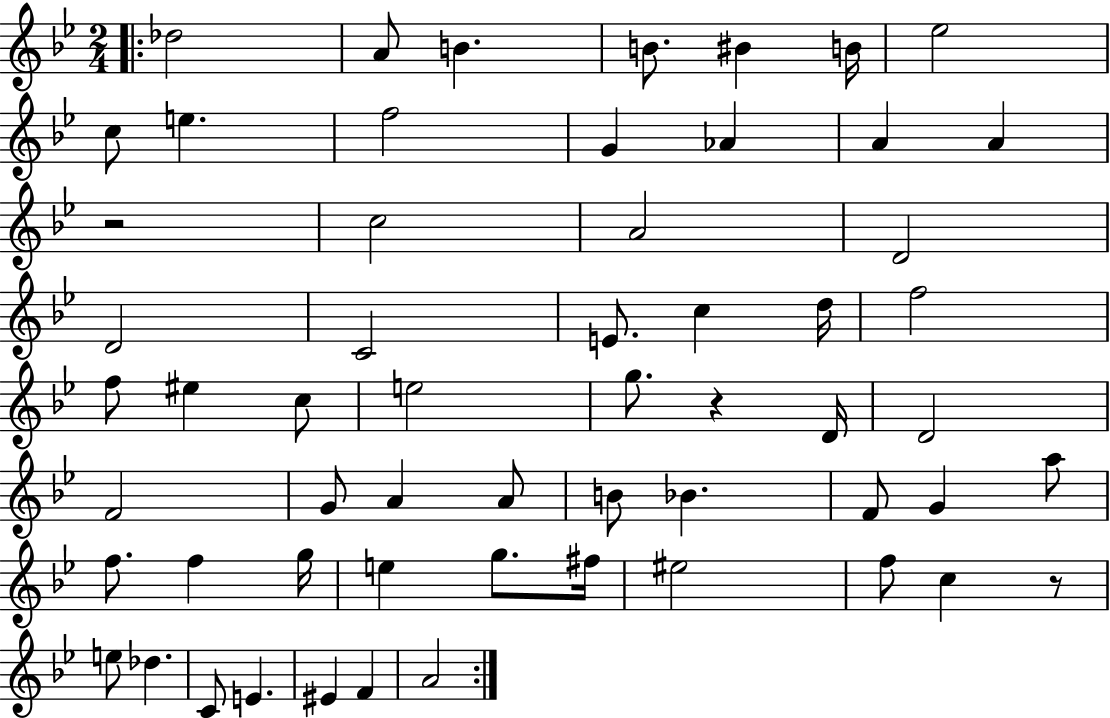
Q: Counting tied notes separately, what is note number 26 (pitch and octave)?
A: C5